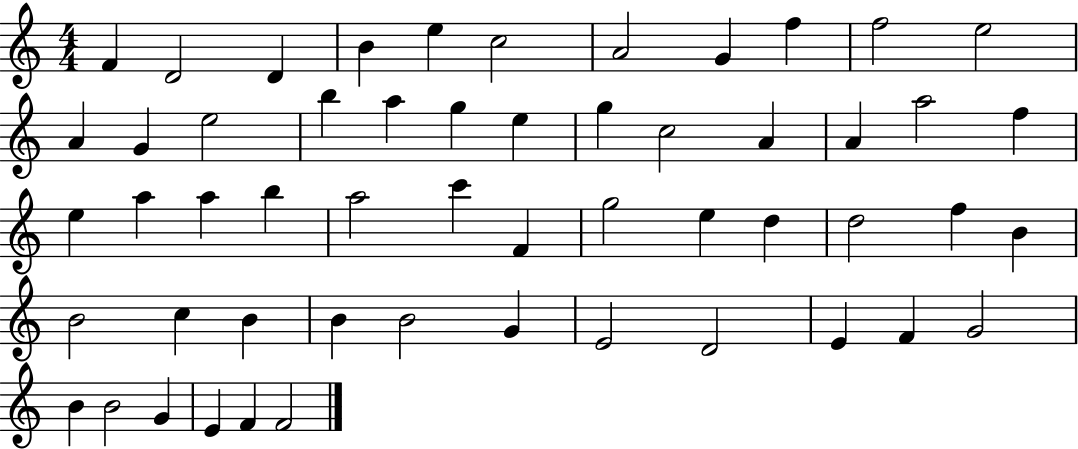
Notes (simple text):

F4/q D4/h D4/q B4/q E5/q C5/h A4/h G4/q F5/q F5/h E5/h A4/q G4/q E5/h B5/q A5/q G5/q E5/q G5/q C5/h A4/q A4/q A5/h F5/q E5/q A5/q A5/q B5/q A5/h C6/q F4/q G5/h E5/q D5/q D5/h F5/q B4/q B4/h C5/q B4/q B4/q B4/h G4/q E4/h D4/h E4/q F4/q G4/h B4/q B4/h G4/q E4/q F4/q F4/h